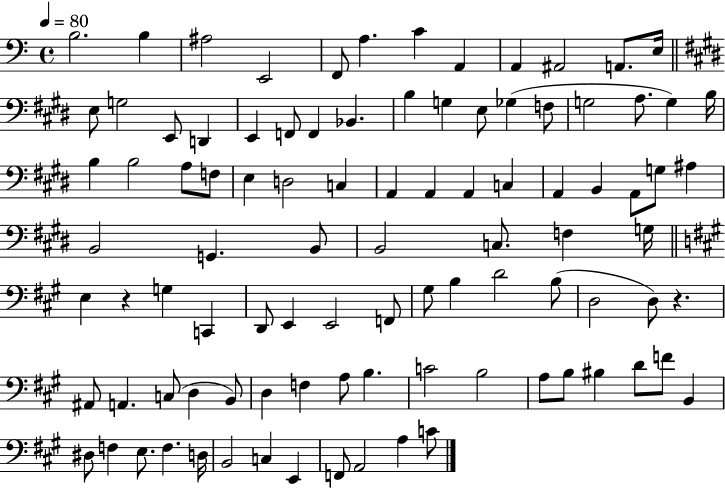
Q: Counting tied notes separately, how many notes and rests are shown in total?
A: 96